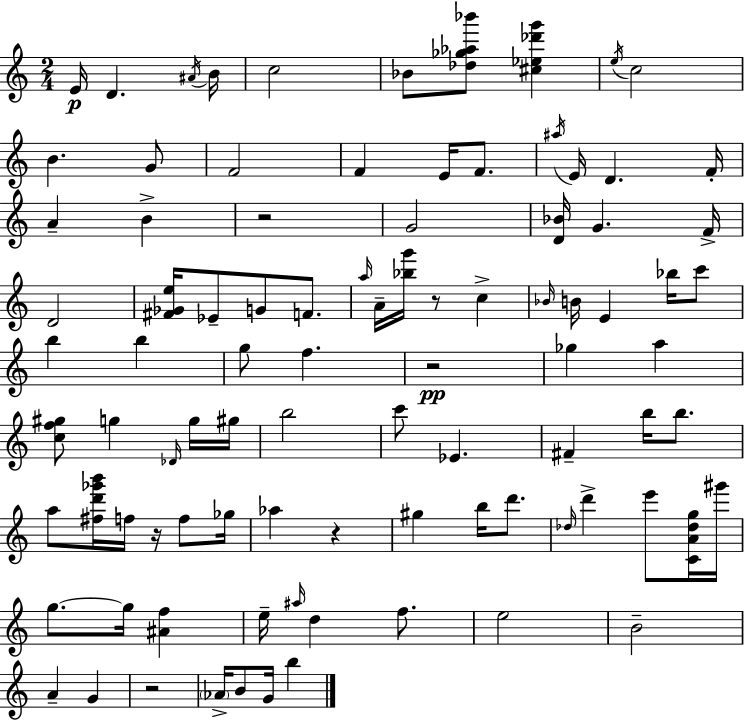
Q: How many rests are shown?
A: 6